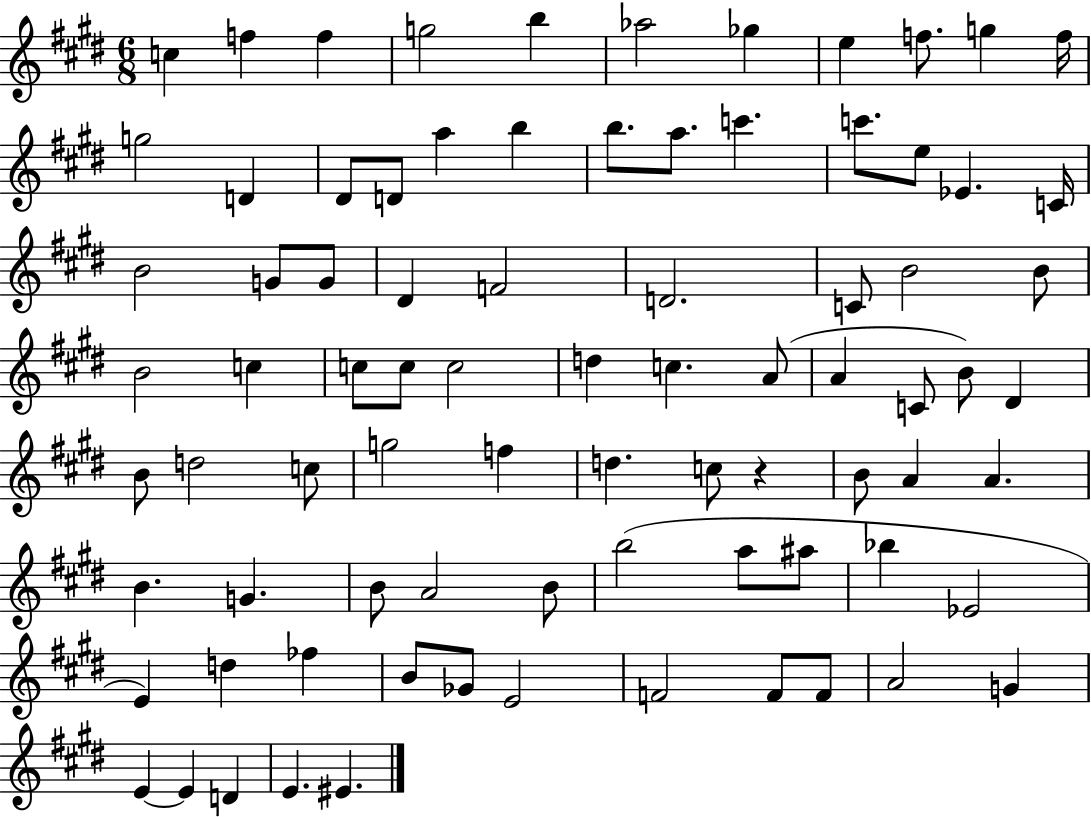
C5/q F5/q F5/q G5/h B5/q Ab5/h Gb5/q E5/q F5/e. G5/q F5/s G5/h D4/q D#4/e D4/e A5/q B5/q B5/e. A5/e. C6/q. C6/e. E5/e Eb4/q. C4/s B4/h G4/e G4/e D#4/q F4/h D4/h. C4/e B4/h B4/e B4/h C5/q C5/e C5/e C5/h D5/q C5/q. A4/e A4/q C4/e B4/e D#4/q B4/e D5/h C5/e G5/h F5/q D5/q. C5/e R/q B4/e A4/q A4/q. B4/q. G4/q. B4/e A4/h B4/e B5/h A5/e A#5/e Bb5/q Eb4/h E4/q D5/q Fb5/q B4/e Gb4/e E4/h F4/h F4/e F4/e A4/h G4/q E4/q E4/q D4/q E4/q. E#4/q.